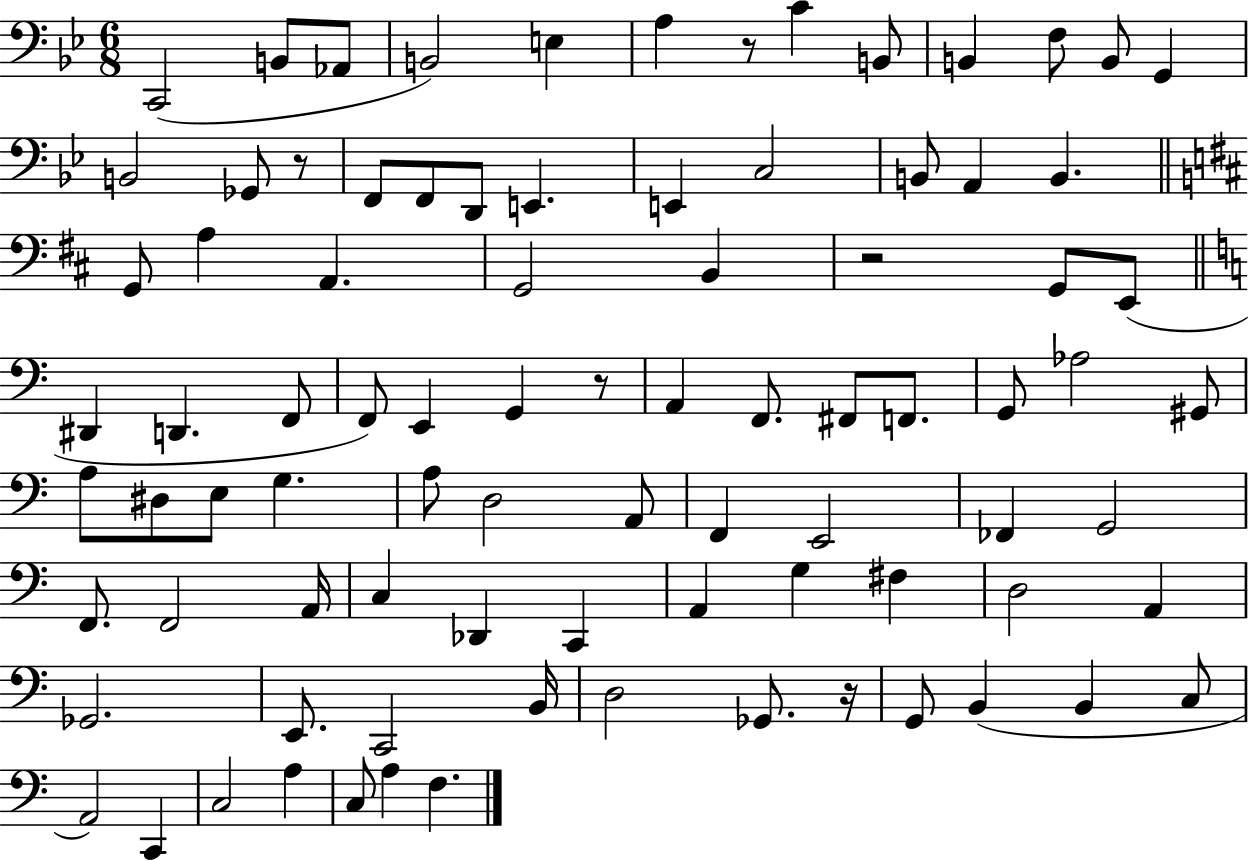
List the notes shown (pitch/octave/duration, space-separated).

C2/h B2/e Ab2/e B2/h E3/q A3/q R/e C4/q B2/e B2/q F3/e B2/e G2/q B2/h Gb2/e R/e F2/e F2/e D2/e E2/q. E2/q C3/h B2/e A2/q B2/q. G2/e A3/q A2/q. G2/h B2/q R/h G2/e E2/e D#2/q D2/q. F2/e F2/e E2/q G2/q R/e A2/q F2/e. F#2/e F2/e. G2/e Ab3/h G#2/e A3/e D#3/e E3/e G3/q. A3/e D3/h A2/e F2/q E2/h Fb2/q G2/h F2/e. F2/h A2/s C3/q Db2/q C2/q A2/q G3/q F#3/q D3/h A2/q Gb2/h. E2/e. C2/h B2/s D3/h Gb2/e. R/s G2/e B2/q B2/q C3/e A2/h C2/q C3/h A3/q C3/e A3/q F3/q.